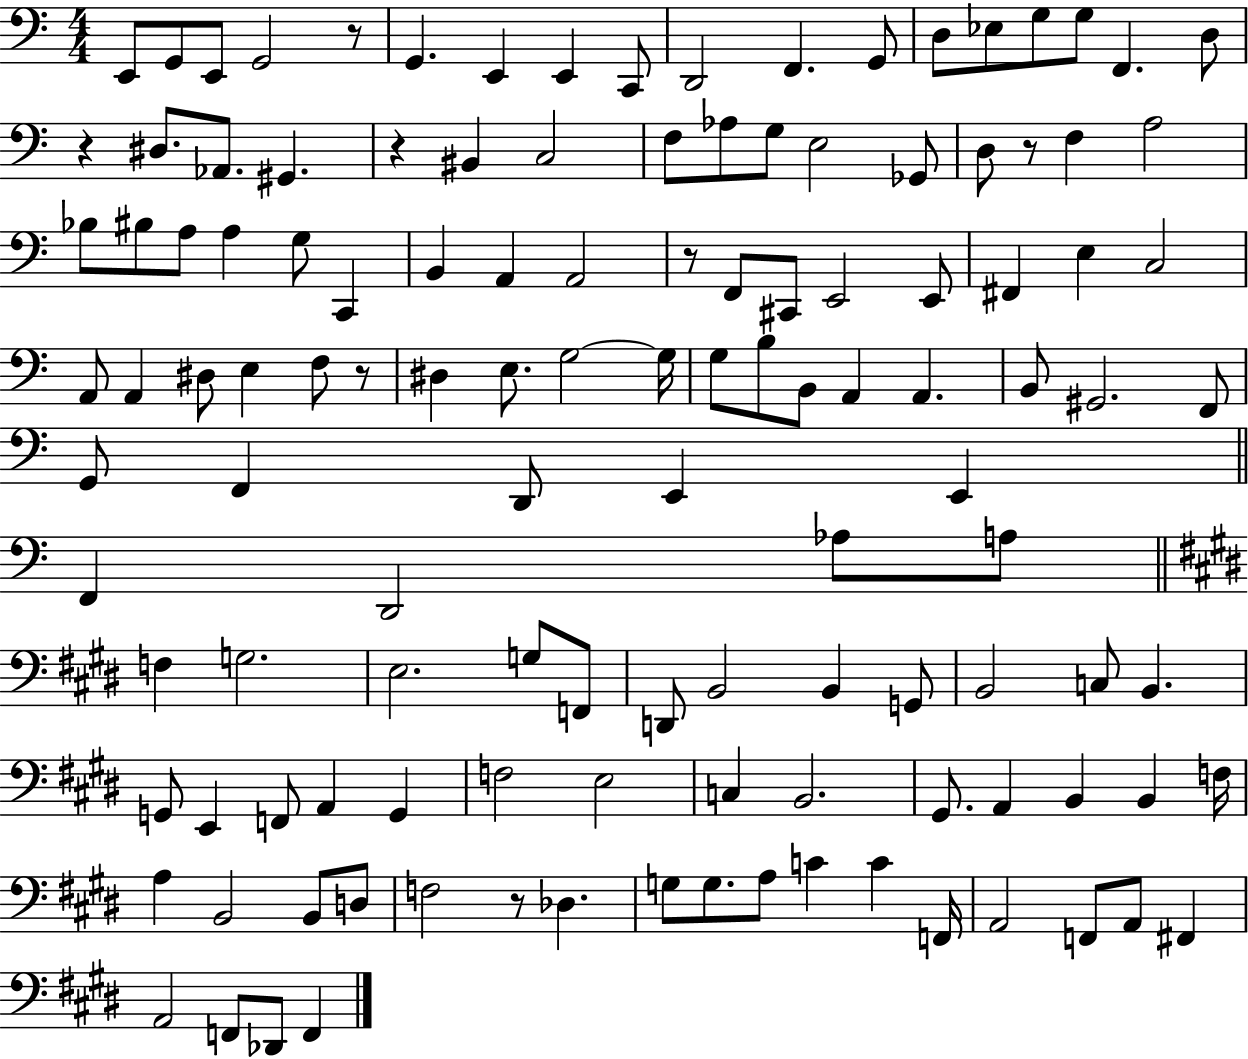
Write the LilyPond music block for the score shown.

{
  \clef bass
  \numericTimeSignature
  \time 4/4
  \key c \major
  e,8 g,8 e,8 g,2 r8 | g,4. e,4 e,4 c,8 | d,2 f,4. g,8 | d8 ees8 g8 g8 f,4. d8 | \break r4 dis8. aes,8. gis,4. | r4 bis,4 c2 | f8 aes8 g8 e2 ges,8 | d8 r8 f4 a2 | \break bes8 bis8 a8 a4 g8 c,4 | b,4 a,4 a,2 | r8 f,8 cis,8 e,2 e,8 | fis,4 e4 c2 | \break a,8 a,4 dis8 e4 f8 r8 | dis4 e8. g2~ g16 | g8 b8 b,8 a,4 a,4. | b,8 gis,2. f,8 | \break g,8 f,4 d,8 e,4 e,4 | \bar "||" \break \key c \major f,4 d,2 aes8 a8 | \bar "||" \break \key e \major f4 g2. | e2. g8 f,8 | d,8 b,2 b,4 g,8 | b,2 c8 b,4. | \break g,8 e,4 f,8 a,4 g,4 | f2 e2 | c4 b,2. | gis,8. a,4 b,4 b,4 f16 | \break a4 b,2 b,8 d8 | f2 r8 des4. | g8 g8. a8 c'4 c'4 f,16 | a,2 f,8 a,8 fis,4 | \break a,2 f,8 des,8 f,4 | \bar "|."
}